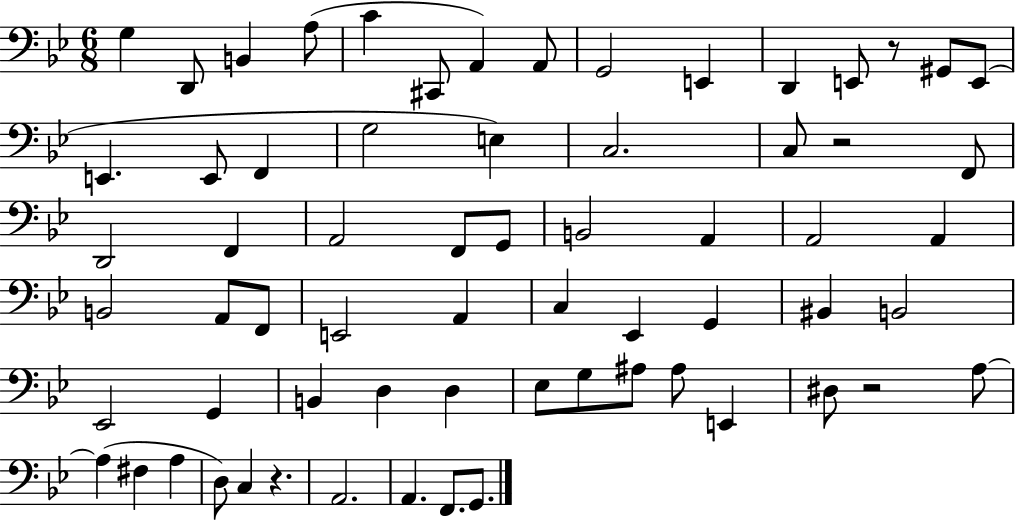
X:1
T:
M:6/8
L:1/8
K:Bb clef=bass
G,2 D,, =B,,2 (A, | C2 ^C,, A,,2) A,, | G,,4 =E,,2 | D,,2 =E,, z ^G,, (=E,, |
=E,,3 =E,, F,,2 | G,4 =E,2) | C,6 | C, z4 F,, |
D,,4 F,,2 | A,,4 F,, G,, | =B,,4 A,,2 | A,,4 A,,2 |
=B,,4 A,, F,, | =E,,4 A,,2 | C,2 E,,2 G,,2 | ^B,,2 =B,,4 |
E,,4 G,,2 | =B,,2 D,2 D,2 | E, G, ^A, ^A, =E,,2 | ^D, z4 A,- |
(A,2 ^F,2 A,2 | D,) C,2 z3 | A,,6 | A,,3 F,,3/2 G,,3/2 |]